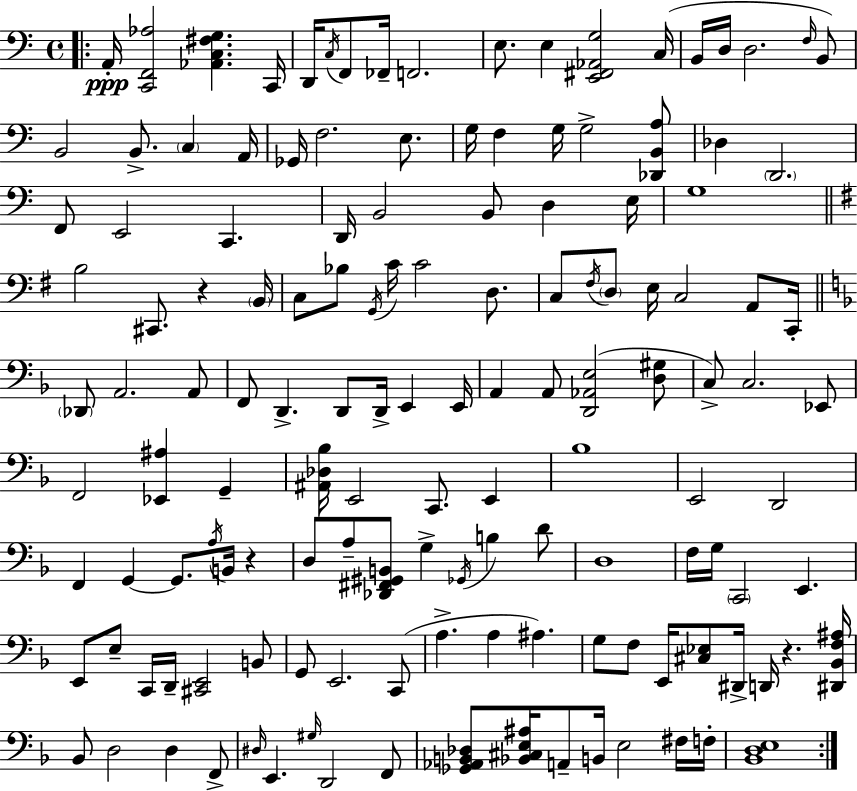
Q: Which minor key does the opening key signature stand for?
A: A minor